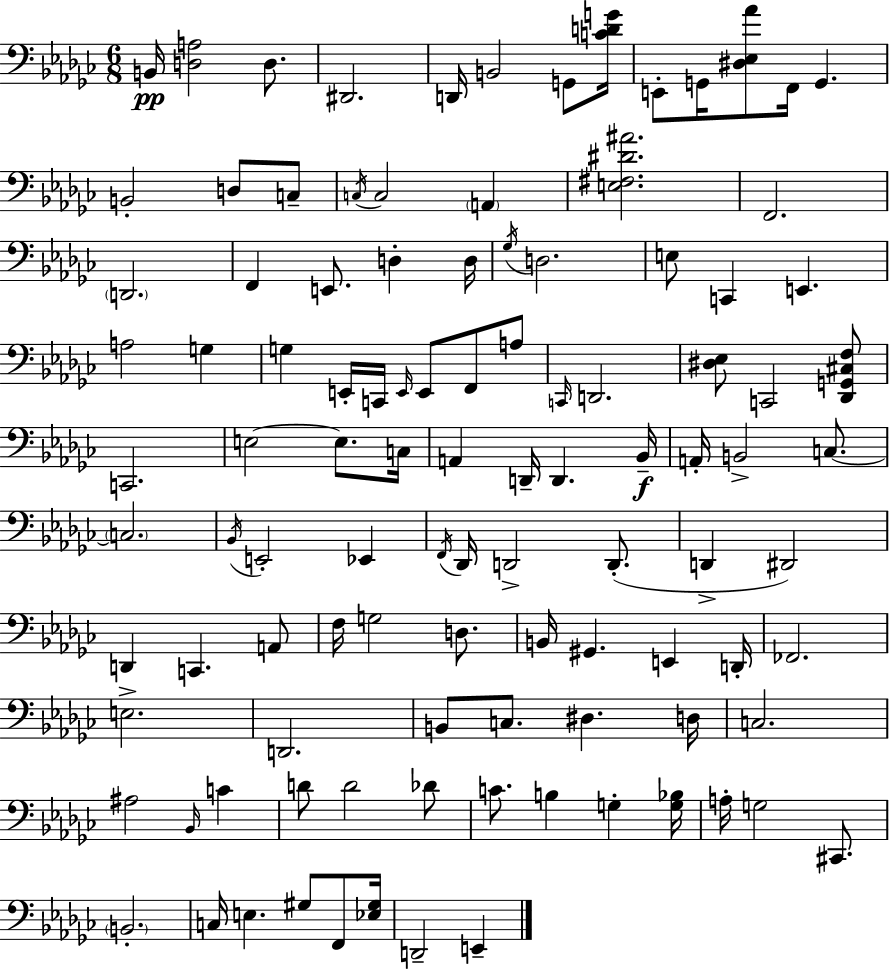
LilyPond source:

{
  \clef bass
  \numericTimeSignature
  \time 6/8
  \key ees \minor
  b,16\pp <d a>2 d8. | dis,2. | d,16 b,2 g,8 <c' d' g'>16 | e,8-. g,16 <dis ees aes'>8 f,16 g,4. | \break b,2-. d8 c8-- | \acciaccatura { c16 } c2 \parenthesize a,4 | <e fis dis' ais'>2. | f,2. | \break \parenthesize d,2. | f,4 e,8. d4-. d16 | \acciaccatura { ges16 } d2. | e8 c,4 e,4. | \break a2 g4 | g4 e,16-. c,16 \grace { e,16 } e,8 f,8 a8 | \grace { c,16 } d,2. | <dis ees>8 c,2 <des, g, cis f>8 | \break c,2. | e2~ e8. c16 | a,4 d,16-- d,4. bes,16--\f | a,16-. b,2-> c8.~ | \break \parenthesize c2. | \acciaccatura { bes,16 } e,2-. ees,4 | \acciaccatura { f,16 } des,16 d,2-> d,8.-.( | d,4-> dis,2) | \break d,4 c,4. a,8 | f16 g2 d8. | b,16 gis,4. e,4 d,16-. | fes,2. | \break e2.-> | d,2. | b,8 c8. dis4. d16 | c2. | \break ais2 \grace { bes,16 } c'4 | d'8 d'2 des'8 | c'8. b4 g4-. <g bes>16 | a16-. g2 cis,8. | \break \parenthesize b,2.-. | c16 e4. gis8 f,8 <ees gis>16 | d,2-- e,4-- | \bar "|."
}